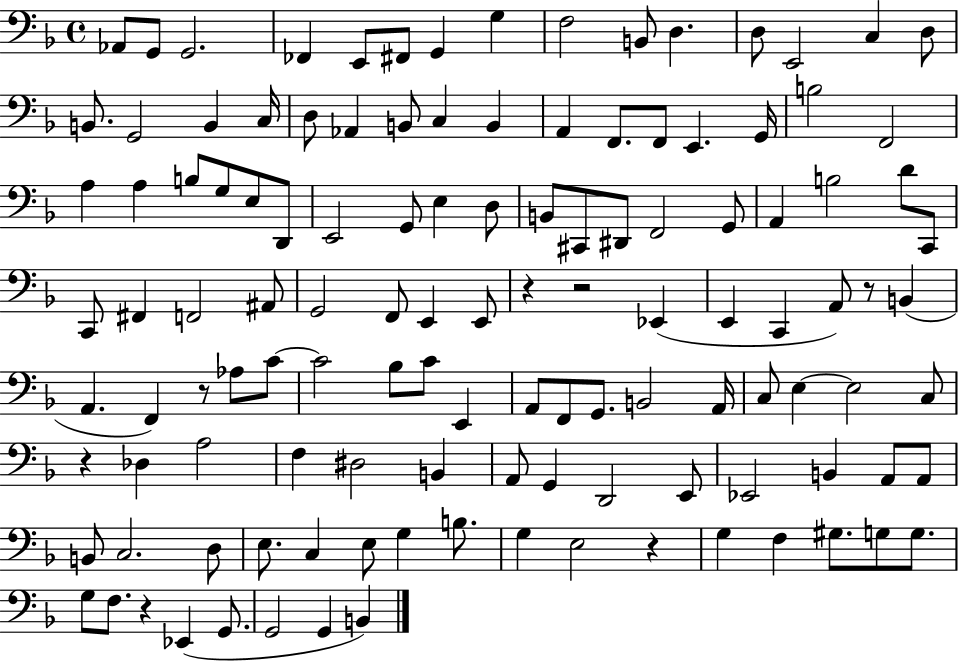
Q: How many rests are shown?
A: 7